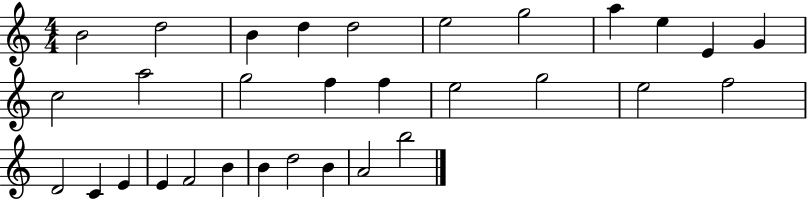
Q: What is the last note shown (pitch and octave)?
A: B5